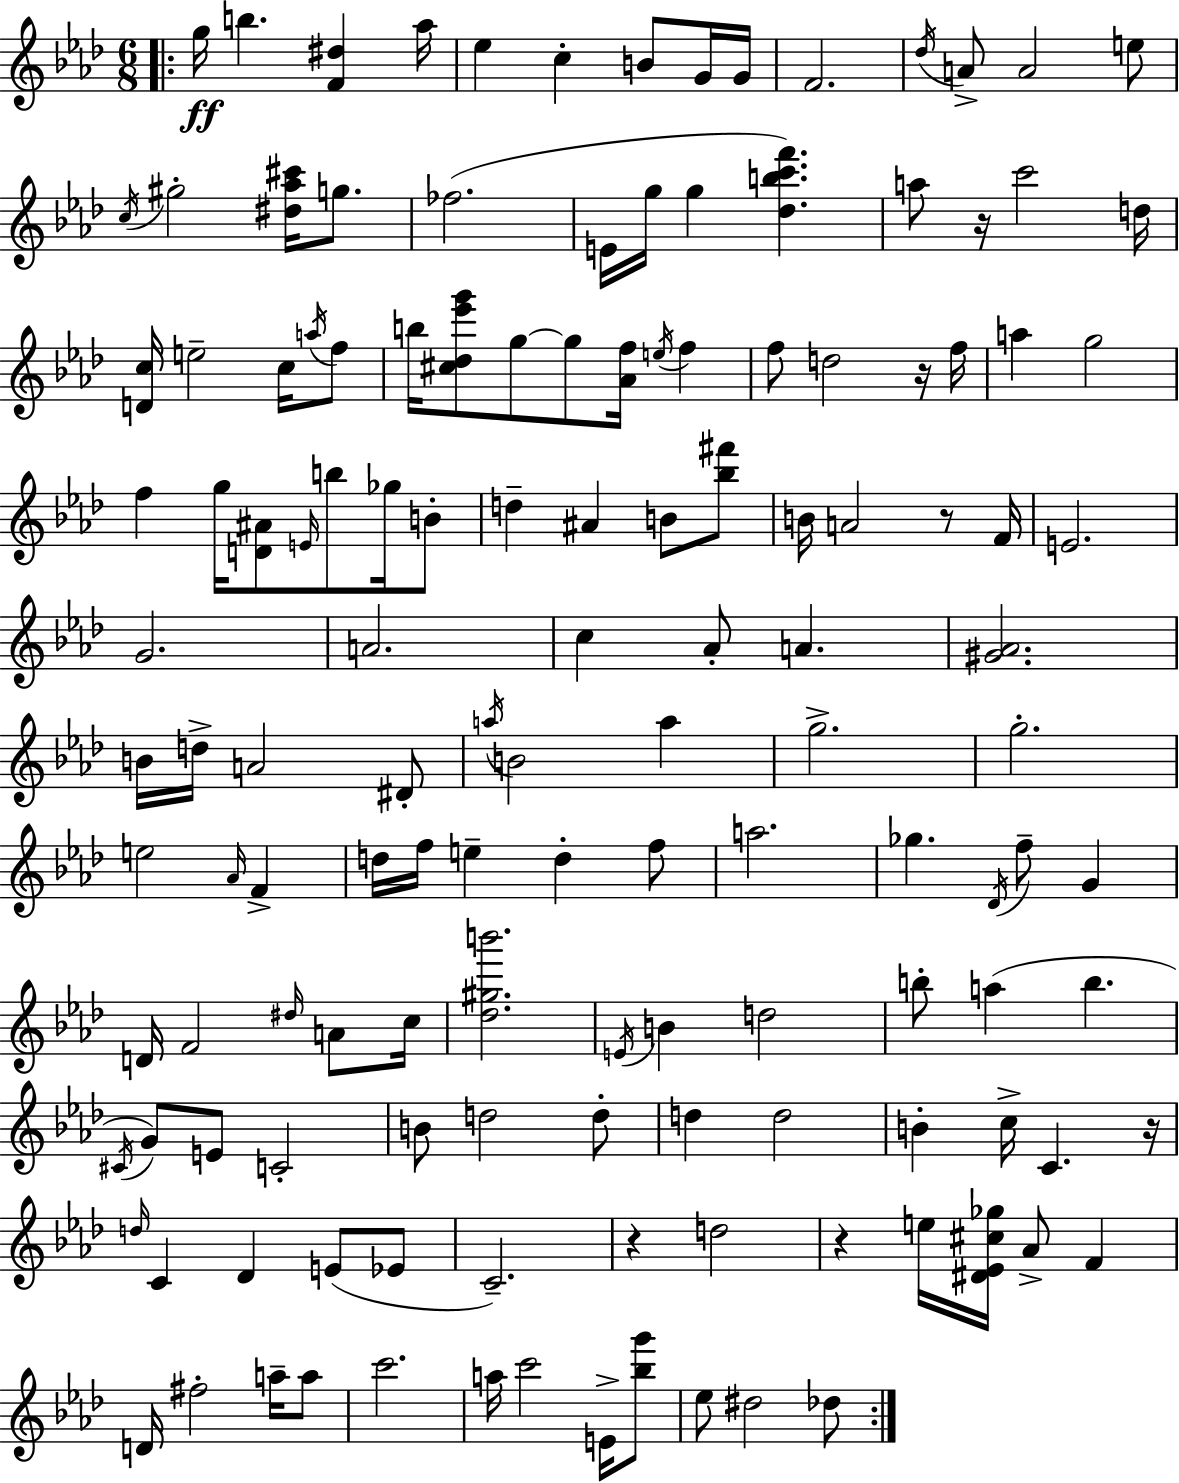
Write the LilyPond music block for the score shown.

{
  \clef treble
  \numericTimeSignature
  \time 6/8
  \key f \minor
  \repeat volta 2 { \bar ".|:" g''16\ff b''4. <f' dis''>4 aes''16 | ees''4 c''4-. b'8 g'16 g'16 | f'2. | \acciaccatura { des''16 } a'8-> a'2 e''8 | \break \acciaccatura { c''16 } gis''2-. <dis'' aes'' cis'''>16 g''8. | fes''2.( | e'16 g''16 g''4 <des'' b'' c''' f'''>4.) | a''8 r16 c'''2 d''16 | \break <d' c''>16 e''2-- c''16 \acciaccatura { a''16 } f''8 | b''16 <cis'' des'' ees''' g'''>8 g''8~ g''8 <aes' f''>16 \acciaccatura { e''16 } f''4 | f''8 d''2 r16 f''16 | a''4 g''2 | \break f''4 g''16 <d' ais'>8 \grace { e'16 } b''8 ges''16 b'8-. | d''4-- ais'4 b'8 <bes'' fis'''>8 | b'16 a'2 r8 f'16 | e'2. | \break g'2. | a'2. | c''4 aes'8-. a'4. | <gis' aes'>2. | \break b'16 d''16-> a'2 dis'8-. | \acciaccatura { a''16 } b'2 a''4 | g''2.-> | g''2.-. | \break e''2 \grace { aes'16 } f'4-> | d''16 f''16 e''4-- d''4-. f''8 | a''2. | ges''4. \acciaccatura { des'16 } f''8-- g'4 | \break d'16 f'2 \grace { dis''16 } a'8 c''16 | <des'' gis'' b'''>2. | \acciaccatura { e'16 } b'4 d''2 | b''8-. a''4( b''4. | \break \acciaccatura { cis'16 } g'8) e'8 c'2-. | b'8 d''2 d''8-. | d''4 d''2 | b'4-. c''16-> c'4. r16 | \break \grace { d''16 } c'4 des'4 e'8( ees'8 | c'2.--) | r4 d''2 | r4 e''16 <dis' ees' cis'' ges''>16 aes'8-> f'4 | \break d'16 fis''2-. a''16-- a''8 | c'''2. | a''16 c'''2 e'16-> <bes'' g'''>8 | ees''8 dis''2 des''8 | \break }
}